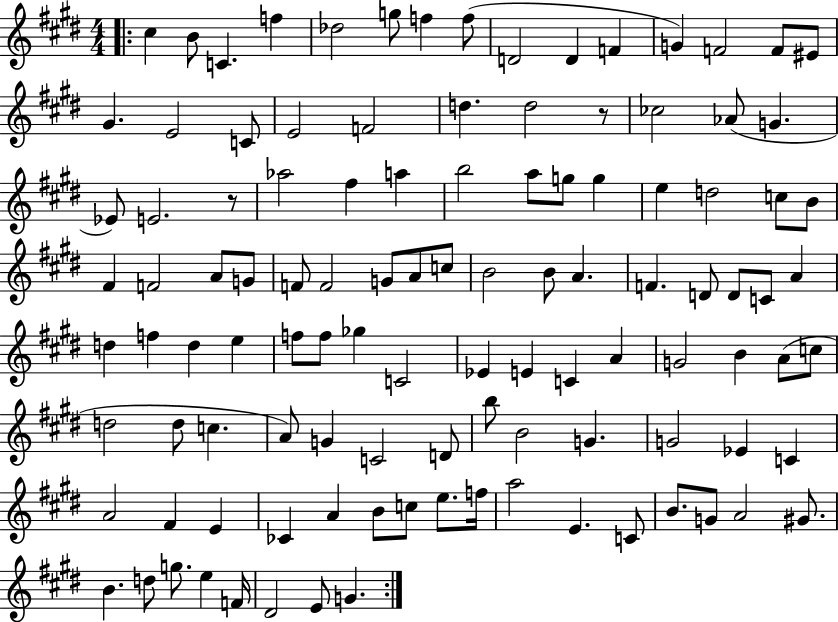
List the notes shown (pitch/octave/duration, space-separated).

C#5/q B4/e C4/q. F5/q Db5/h G5/e F5/q F5/e D4/h D4/q F4/q G4/q F4/h F4/e E#4/e G#4/q. E4/h C4/e E4/h F4/h D5/q. D5/h R/e Cb5/h Ab4/e G4/q. Eb4/e E4/h. R/e Ab5/h F#5/q A5/q B5/h A5/e G5/e G5/q E5/q D5/h C5/e B4/e F#4/q F4/h A4/e G4/e F4/e F4/h G4/e A4/e C5/e B4/h B4/e A4/q. F4/q. D4/e D4/e C4/e A4/q D5/q F5/q D5/q E5/q F5/e F5/e Gb5/q C4/h Eb4/q E4/q C4/q A4/q G4/h B4/q A4/e C5/e D5/h D5/e C5/q. A4/e G4/q C4/h D4/e B5/e B4/h G4/q. G4/h Eb4/q C4/q A4/h F#4/q E4/q Cb4/q A4/q B4/e C5/e E5/e. F5/s A5/h E4/q. C4/e B4/e. G4/e A4/h G#4/e. B4/q. D5/e G5/e. E5/q F4/s D#4/h E4/e G4/q.